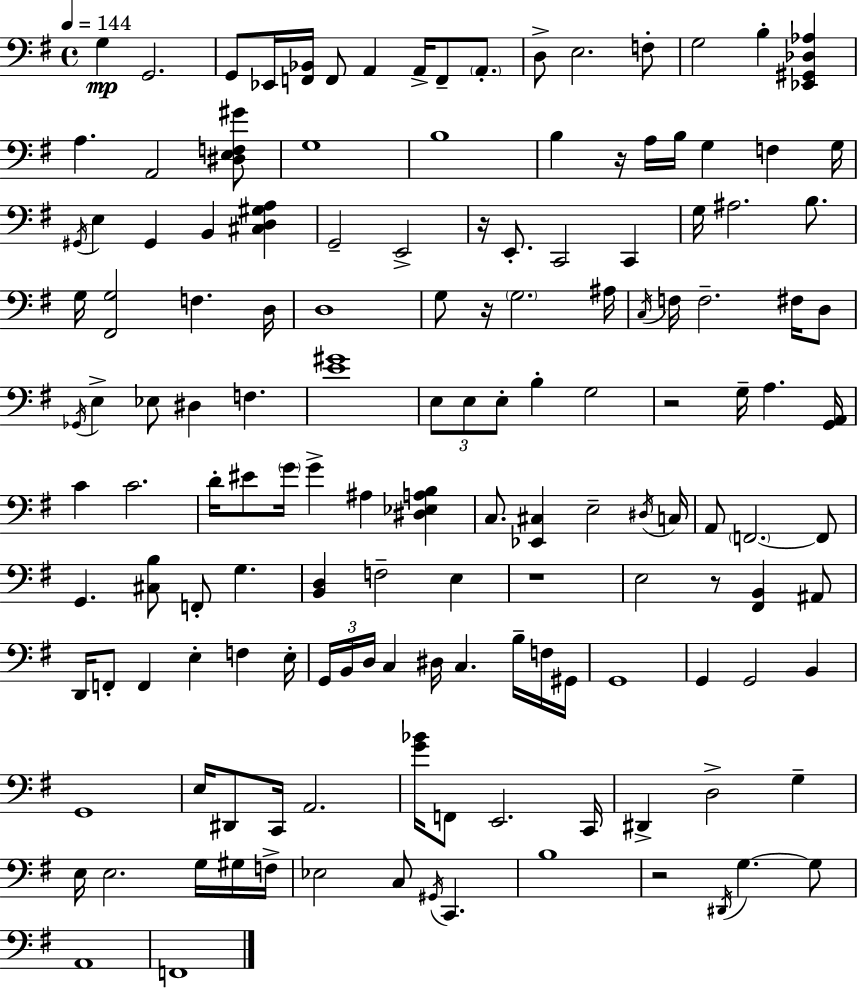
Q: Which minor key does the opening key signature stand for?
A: E minor